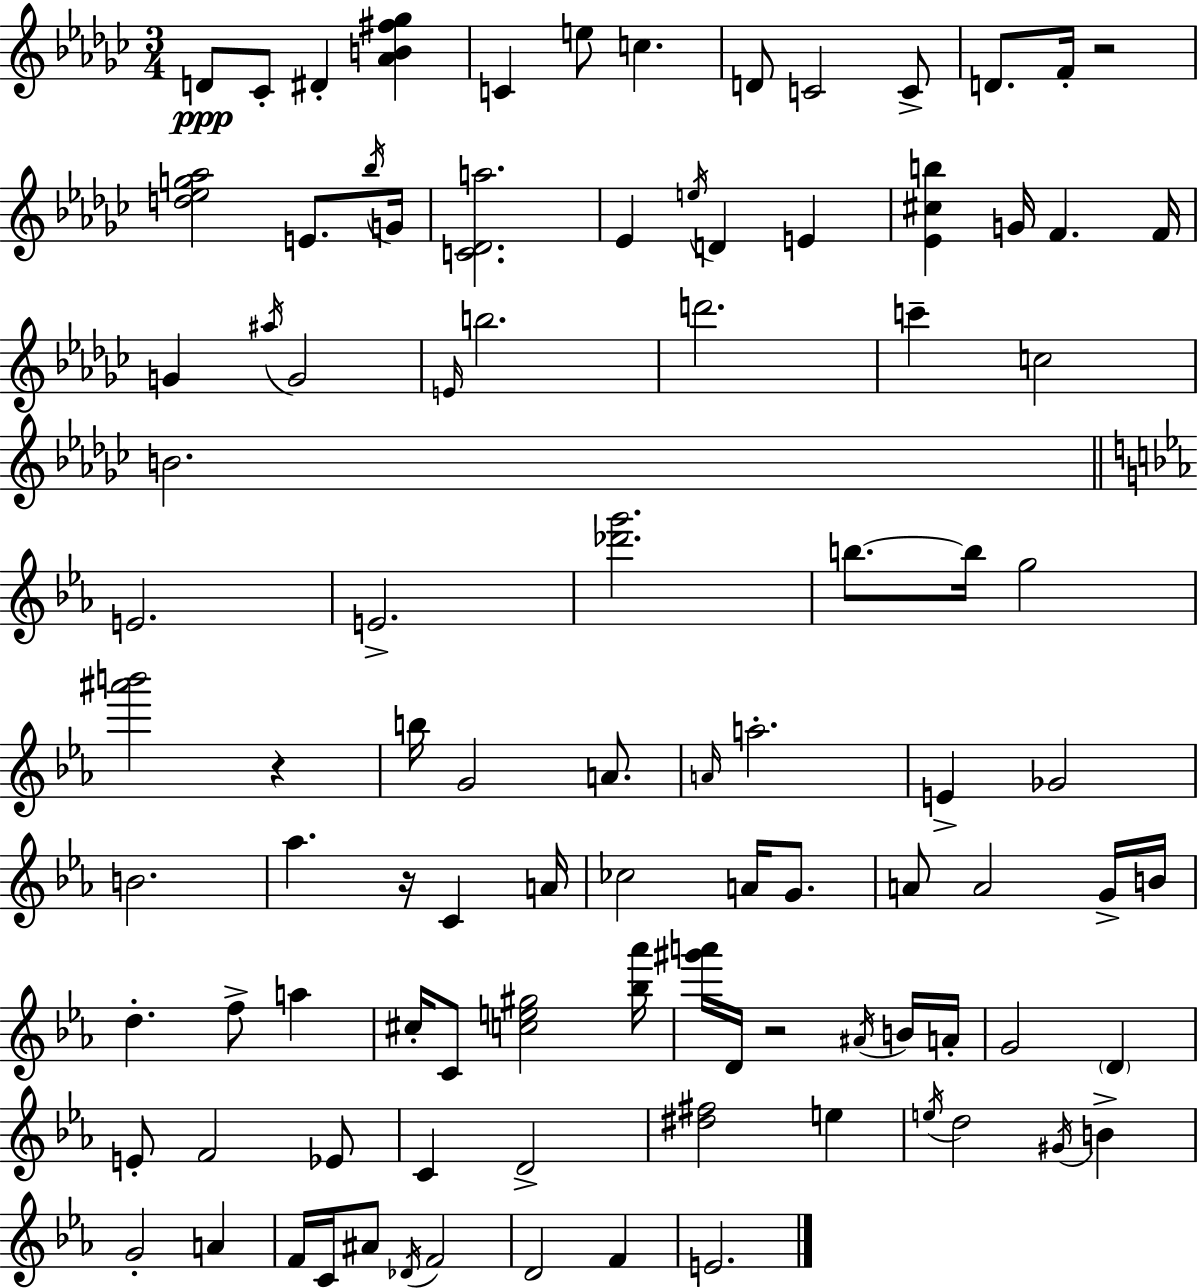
X:1
T:
M:3/4
L:1/8
K:Ebm
!ppp!=D .C .^D2 [A=B^fg]2 | =C2 =e =c3 | =D =C4 !accent!=C | =D3/2 .F/2 z4 |
[=de=ga]4 =E3/2 {/b/2} =G/2 | [=CD=a]6 | E2 {/=e/2} =D2 =E2 | [E^c=b]2 =G/2 F3 F/2 |
=G2 {/^a/2} =G4 | {=E/2} =b6 | =d'6 | !tenuto!=c'2 =c4 |
=B6 ||
K:Cm
=E6 | !accent!=E6 | [_d'g']6 | =b3/2- =b/2 g4 |
[^a'=b']4 z2 | =b/2 G4 =A3/2 | {=A/2} .=a6 | !accent!=E2 _G4 |
=B6 | a3 z/2 C2 =A/2 | _c4 =A/2 G3/2 | =A =A4 !accent!G/2 =B/2 |
.d3 !accent!f =a2 | .^c/2 =C [=c=e^g]4 [ba']/2 | [^g'=a']/2 D/2 z4 {/^A/2} =B/2 .=A/2 | G4 D2 |
.=E F4 _E | C2 !accent!D4 | [^d^f]4 =e2 | {/=e/2} d4 {/^G/2} !accent!=B2 |
.G4 =A2 | F/2 C/2 ^A {/_D/2} F4 | D4 F2 | =E6 |]